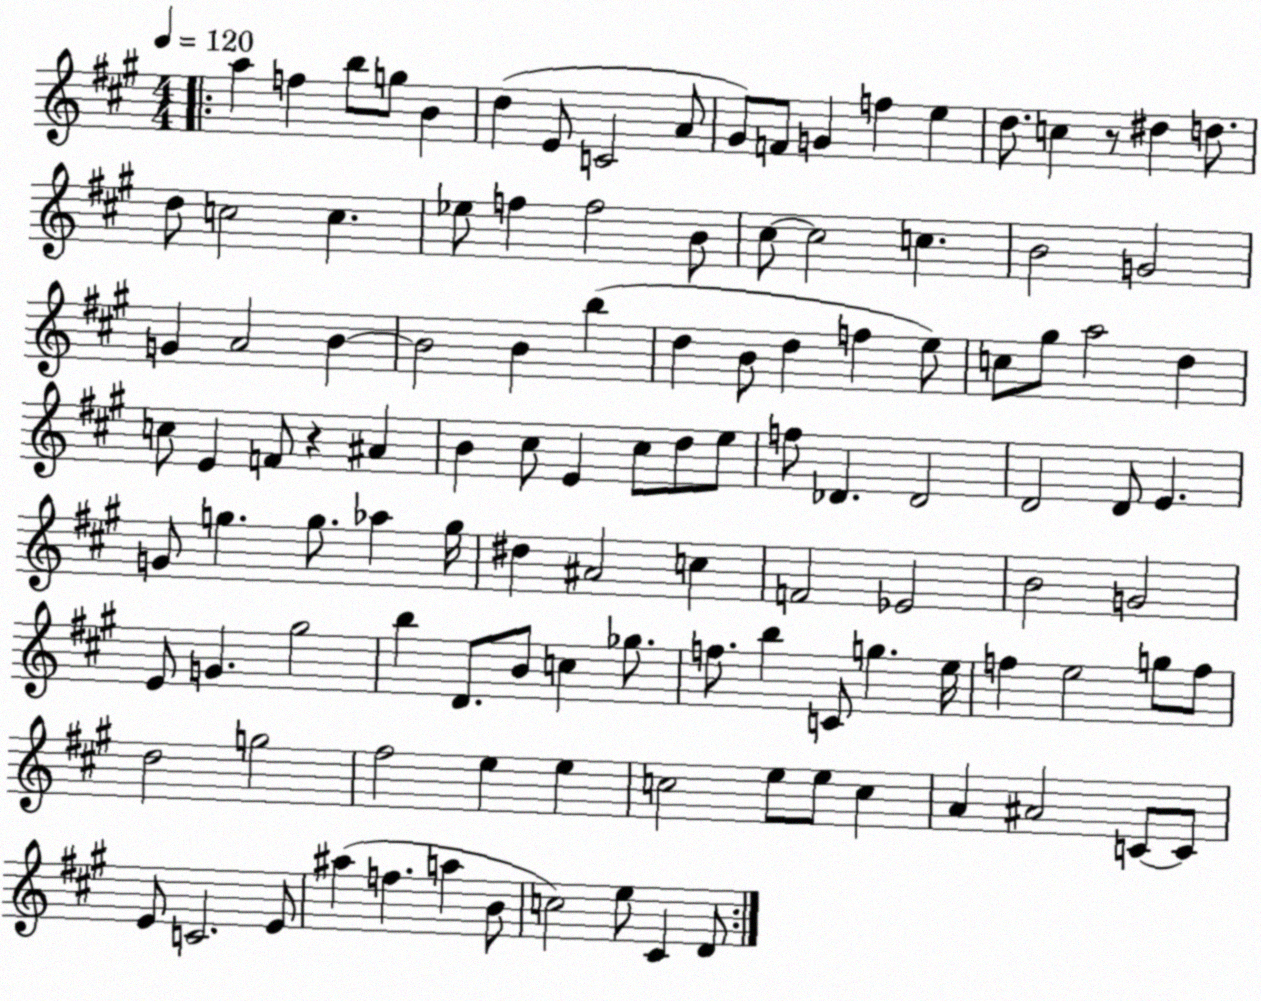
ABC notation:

X:1
T:
M:4/4
L:1/8
Q:1/4=120
K:A
|: a2 =f2 b =g B2 | (d2 E =C4 A | G) =F =G2 =f2 e2 | d3/2 =c2 z ^d2 =d3/2 |
d =c4 =c3 | _e =f2 =f4 B | c- c4 =c3 | B4 =G4 |
=G2 A4 B2- | B4 B2 (b2 | d2 B d2 =f2 e) | =c g a4 d2 |
=c E2 =F z2 ^A2 | B2 c E2 c d e | =f _D3 _D4 | D4 D E3 |
=G =g3 =g3/2 _a2 =g/2 | ^d2 ^A4 =c2 | =F4 _E4 | B4 =G4 |
E =G3 ^g4 | b2 D3/2 B =c2 _g3/2 | =f3/2 b2 =C =g3 e/2 | =f2 e4 =g =f |
d4 =g4 | f4 e2 e2 | =c4 e e =c2 | A2 ^A4 =C- =C |
E =C6 E | (^a2 =f3 =a2 B | =c4) e ^C2 D :|